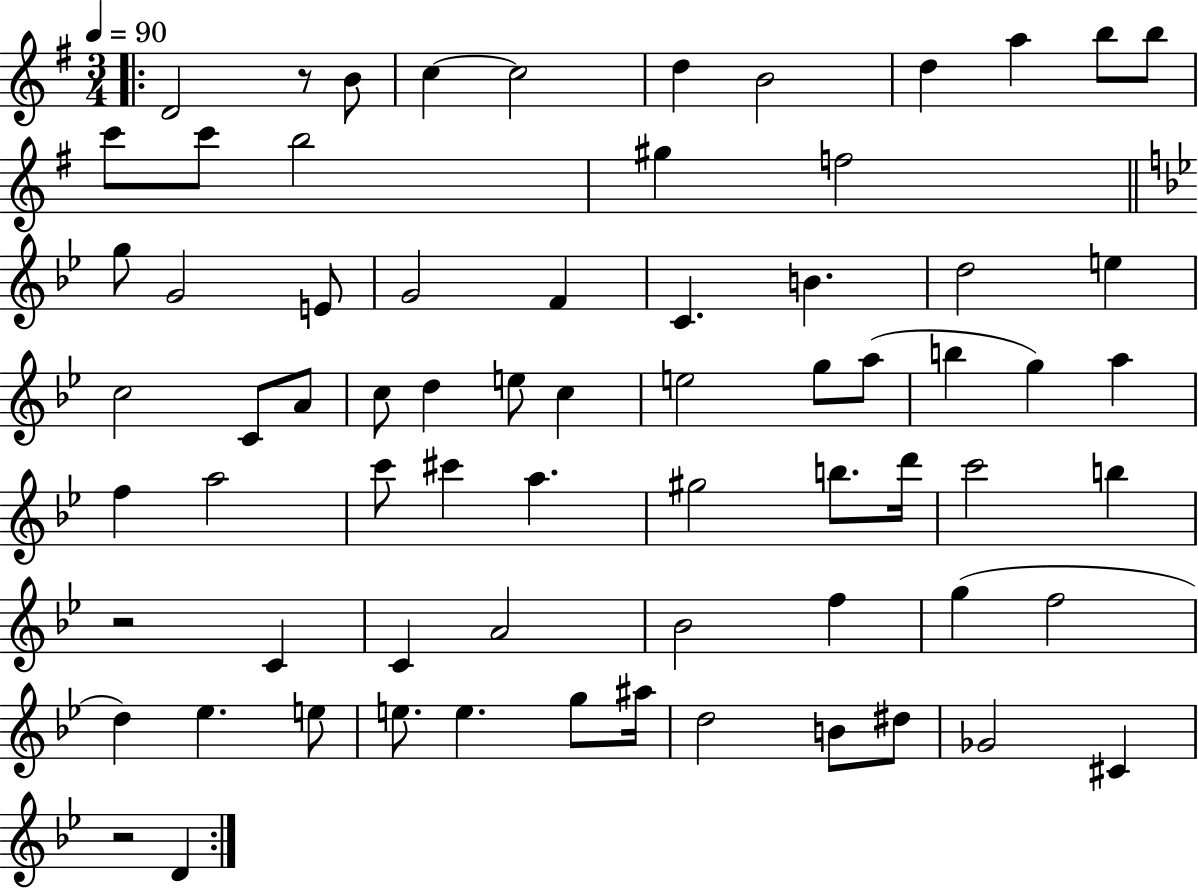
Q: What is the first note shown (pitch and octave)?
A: D4